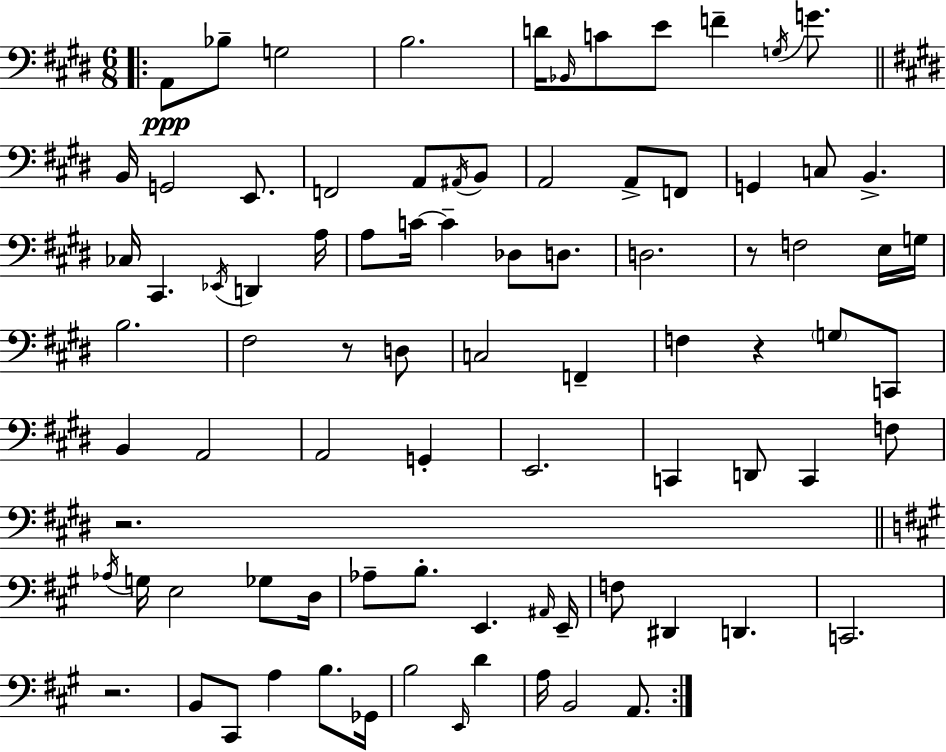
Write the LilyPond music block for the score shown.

{
  \clef bass
  \numericTimeSignature
  \time 6/8
  \key e \major
  \repeat volta 2 { \bar ".|:" a,8\ppp bes8-- g2 | b2. | d'16 \grace { bes,16 } c'8 e'8 f'4-- \acciaccatura { g16 } g'8. | \bar "||" \break \key e \major b,16 g,2 e,8. | f,2 a,8 \acciaccatura { ais,16 } b,8 | a,2 a,8-> f,8 | g,4 c8 b,4.-> | \break ces16 cis,4. \acciaccatura { ees,16 } d,4 a16 | a8 c'16~ c'4-- des8 d8. | d2. | r8 f2 e16 g16 | \break b2. | fis2 r8 d8 | c2 f,4-- | f4 r4 \parenthesize g8 c,8 | \break b,4 a,2 | a,2 g,4-. | e,2. | c,4 d,8 c,4 f8 | \break r2. | \bar "||" \break \key a \major \acciaccatura { aes16 } g16 e2 ges8 d16 | aes8-- b8.-. e,4. \grace { ais,16 } e,16-- | f8 dis,4 d,4. | c,2. | \break r2. | b,8 cis,8 a4 b8. ges,16 | b2 \grace { e,16 } d'4 | a16 b,2 a,8. | \break }
}